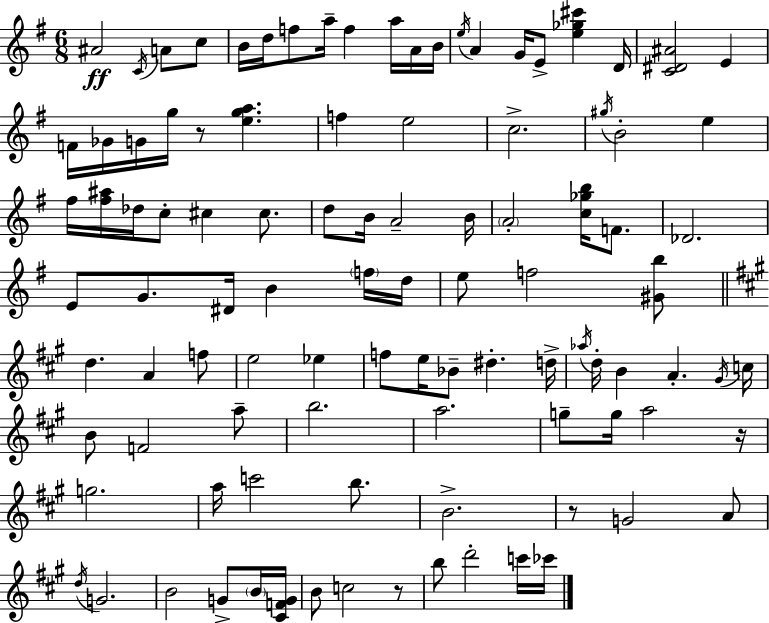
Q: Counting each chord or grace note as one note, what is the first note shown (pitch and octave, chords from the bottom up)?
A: A#4